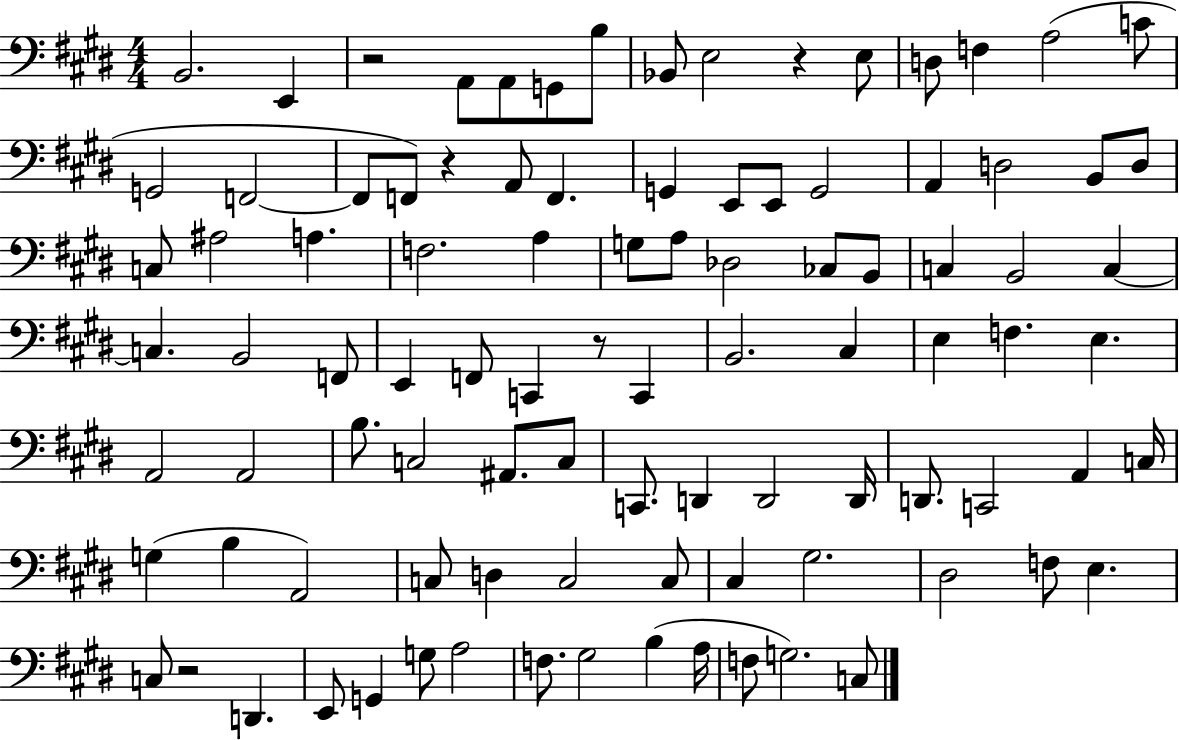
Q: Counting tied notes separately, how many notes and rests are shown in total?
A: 96